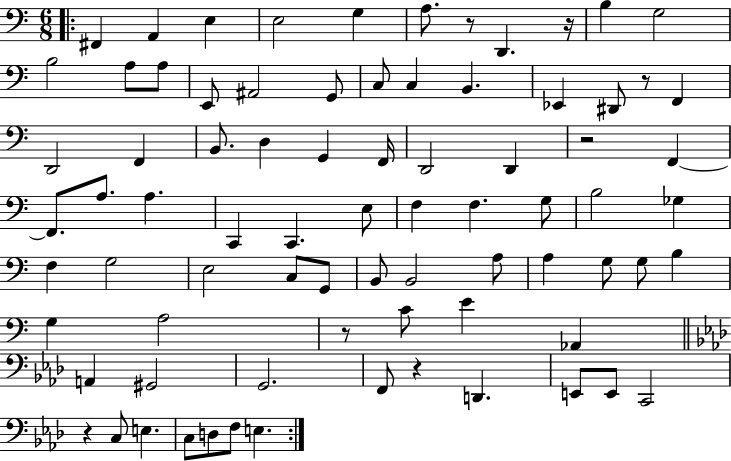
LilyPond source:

{
  \clef bass
  \numericTimeSignature
  \time 6/8
  \key c \major
  \repeat volta 2 { \bar ".|:" fis,4 a,4 e4 | e2 g4 | a8. r8 d,4. r16 | b4 g2 | \break b2 a8 a8 | e,8 ais,2 g,8 | c8 c4 b,4. | ees,4 dis,8 r8 f,4 | \break d,2 f,4 | b,8. d4 g,4 f,16 | d,2 d,4 | r2 f,4~ | \break f,8. a8. a4. | c,4 c,4. e8 | f4 f4. g8 | b2 ges4 | \break f4 g2 | e2 c8 g,8 | b,8 b,2 a8 | a4 g8 g8 b4 | \break g4 a2 | r8 c'8 e'4 aes,4 | \bar "||" \break \key f \minor a,4 gis,2 | g,2. | f,8 r4 d,4. | e,8 e,8 c,2 | \break r4 c8 e4. | c8 d8 f8 e4. | }
}